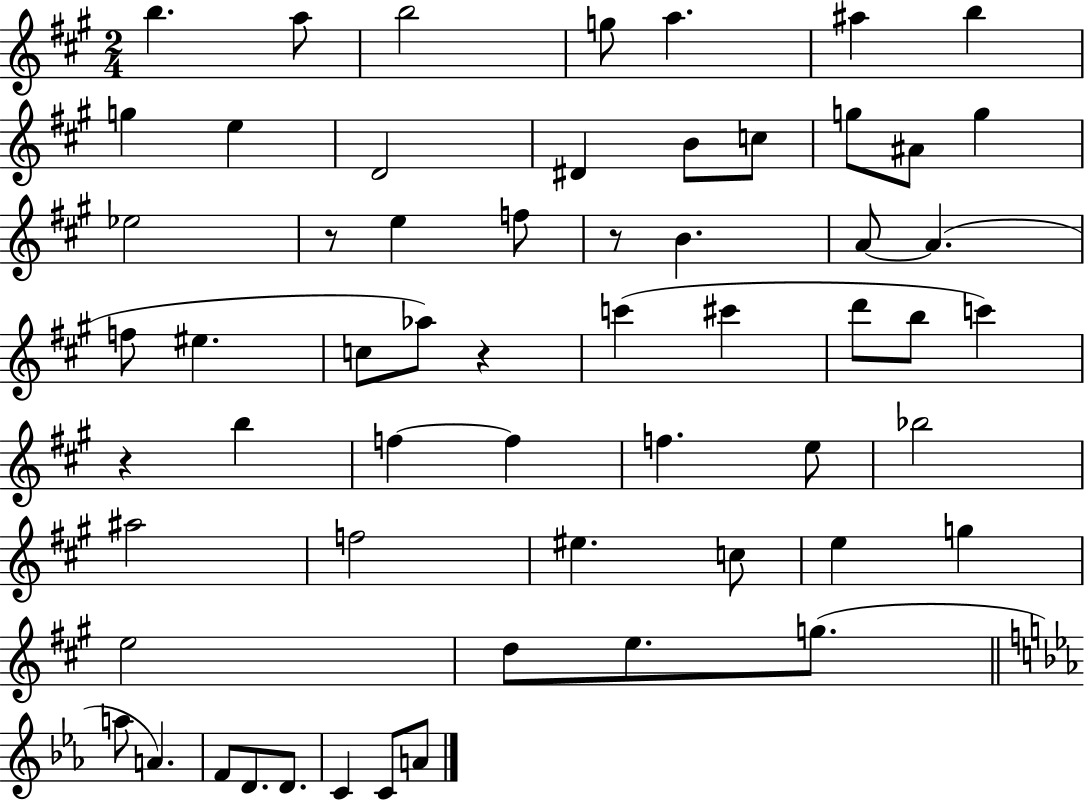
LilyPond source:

{
  \clef treble
  \numericTimeSignature
  \time 2/4
  \key a \major
  b''4. a''8 | b''2 | g''8 a''4. | ais''4 b''4 | \break g''4 e''4 | d'2 | dis'4 b'8 c''8 | g''8 ais'8 g''4 | \break ees''2 | r8 e''4 f''8 | r8 b'4. | a'8~ a'4.( | \break f''8 eis''4. | c''8 aes''8) r4 | c'''4( cis'''4 | d'''8 b''8 c'''4) | \break r4 b''4 | f''4~ f''4 | f''4. e''8 | bes''2 | \break ais''2 | f''2 | eis''4. c''8 | e''4 g''4 | \break e''2 | d''8 e''8. g''8.( | \bar "||" \break \key c \minor a''8 a'4.) | f'8 d'8. d'8. | c'4 c'8 a'8 | \bar "|."
}